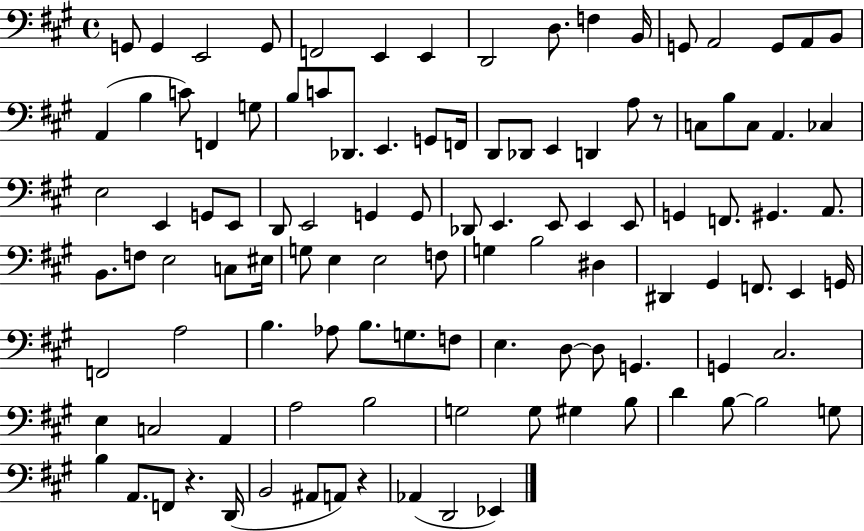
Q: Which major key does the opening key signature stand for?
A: A major